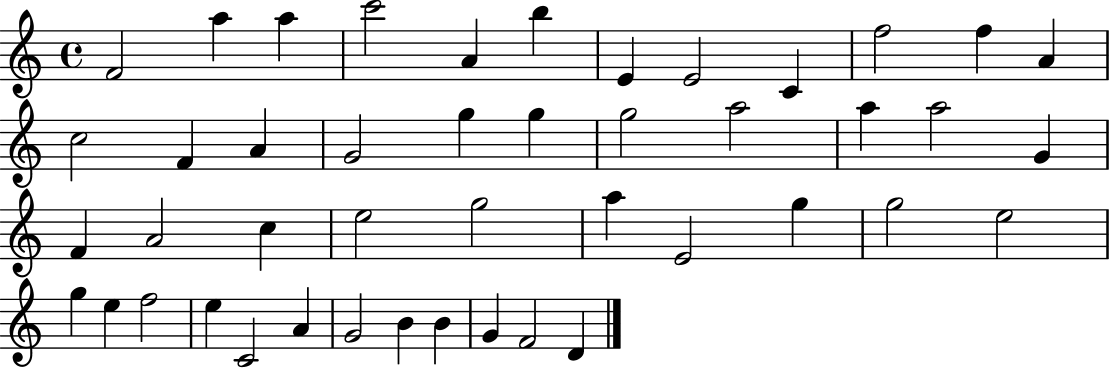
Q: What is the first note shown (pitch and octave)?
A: F4